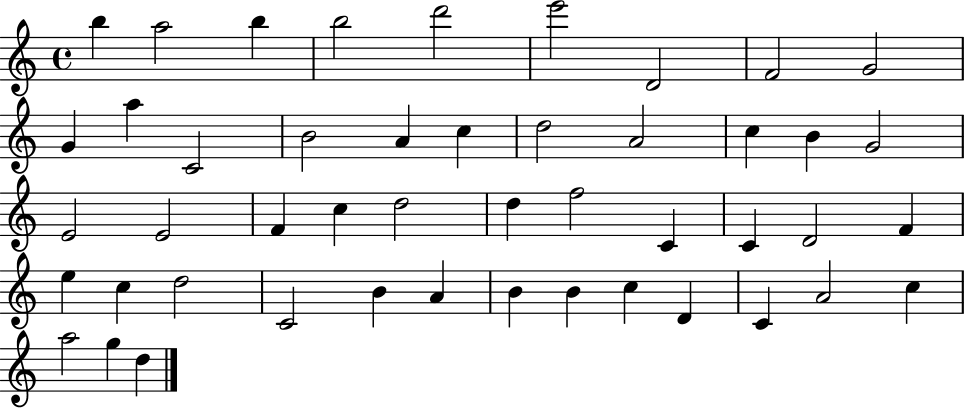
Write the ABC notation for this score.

X:1
T:
M:C
L:1/8
K:C
b2 a4 b2 | b4 d'4 | e'4 D4 | F4 G4 |
G2 a2 C4 | B4 A2 c2 | d4 A4 | c2 B2 G4 |
E4 E4 | F2 c2 d4 | d2 f4 C2 | C2 D4 F2 |
e2 c2 d4 | C4 B2 A2 | B2 B2 c2 D2 | C2 A4 c2 |
a4 g2 d2 |]